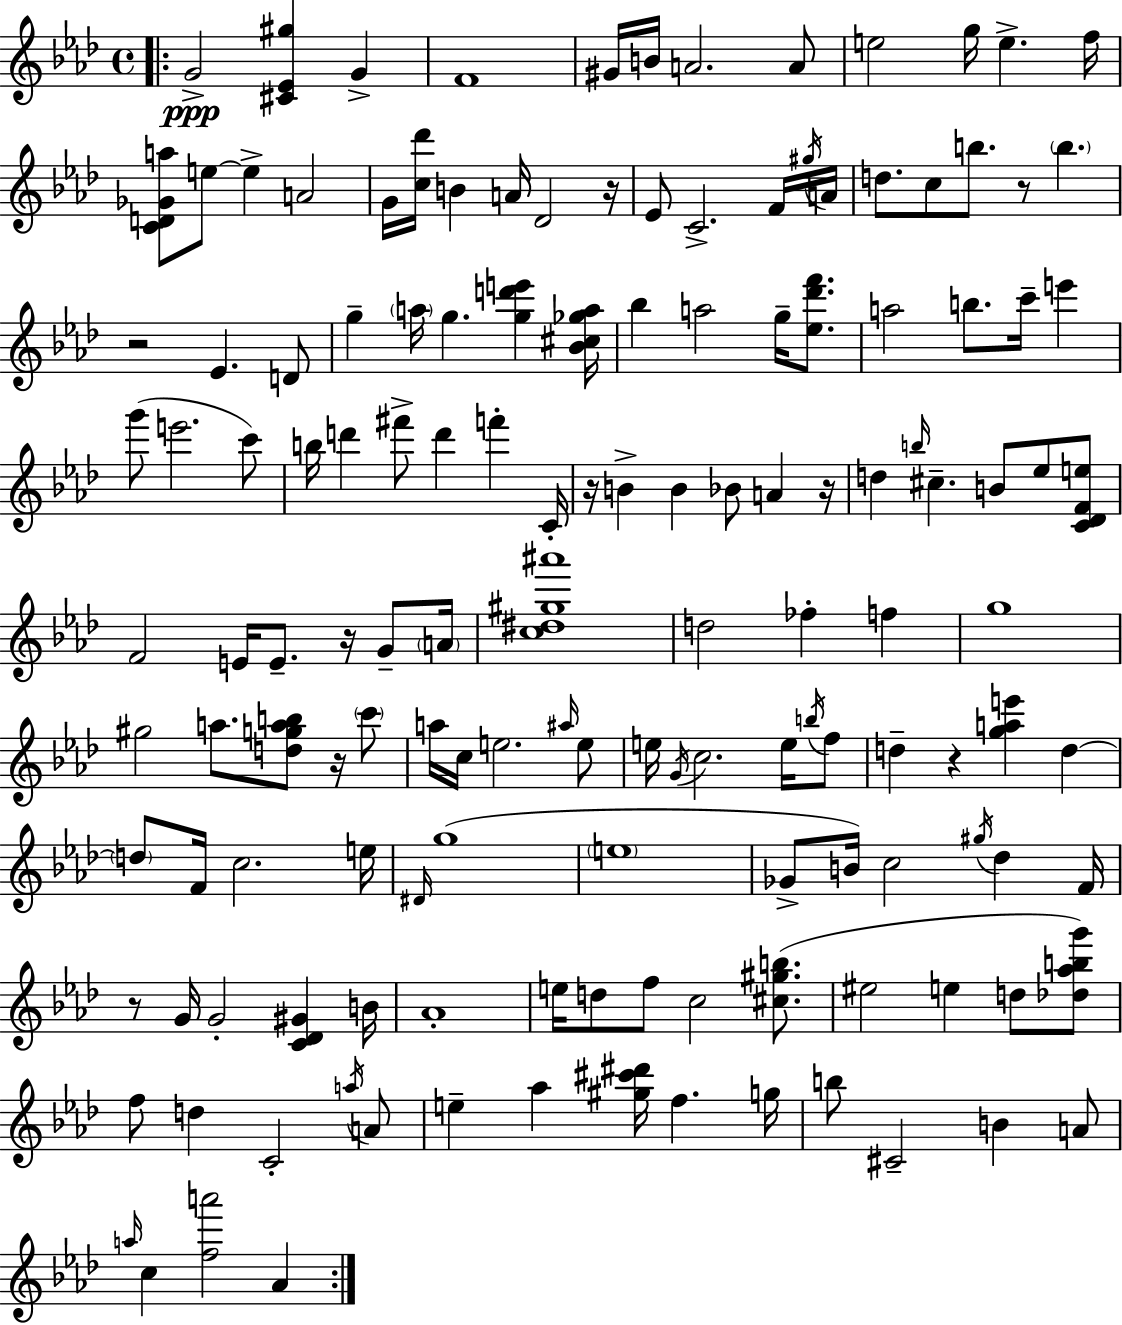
{
  \clef treble
  \time 4/4
  \defaultTimeSignature
  \key aes \major
  \repeat volta 2 { \bar ".|:" g'2->\ppp <cis' ees' gis''>4 g'4-> | f'1 | gis'16 b'16 a'2. a'8 | e''2 g''16 e''4.-> f''16 | \break <c' d' ges' a''>8 e''8~ e''4-> a'2 | g'16 <c'' des'''>16 b'4 a'16 des'2 r16 | ees'8 c'2.-> f'16 \acciaccatura { gis''16 } a'16 | d''8. c''8 b''8. r8 \parenthesize b''4. | \break r2 ees'4. d'8 | g''4-- \parenthesize a''16 g''4. <g'' d''' e'''>4 <bes' cis'' ges'' a''>16 | bes''4 a''2 g''16-- <ees'' des''' f'''>8. | a''2 b''8. c'''16-- e'''4 | \break g'''8( e'''2. c'''8) | b''16 d'''4 fis'''8-> d'''4 f'''4-. c'16-. | r16 b'4-> b'4 bes'8 a'4 r16 | d''4 \grace { b''16 } cis''4.-- b'8 ees''8 <c' des' f' e''>8 | \break f'2 e'16 e'8.-- r16 g'8-- \parenthesize a'16 | <c'' dis'' gis'' ais'''>1 | d''2 fes''4-. f''4 | g''1 | \break gis''2 a''8. <d'' g'' a'' b''>8 r16 \parenthesize c'''8 | a''16 c''16 e''2. \grace { ais''16 } e''8 | e''16 \acciaccatura { g'16 } c''2. e''16 \acciaccatura { b''16 } f''8 | d''4-- r4 <g'' a'' e'''>4 d''4~ | \break \parenthesize d''8 f'16 c''2. e''16 | \grace { dis'16 }( g''1 | \parenthesize e''1 | ges'8-> b'16) c''2 \acciaccatura { gis''16 } des''4 f'16 | \break r8 g'16 g'2-. <c' des' gis'>4 b'16 | aes'1-. | e''16 d''8 f''8 c''2 <cis'' gis'' b''>8.( | eis''2 e''4 d''8 <des'' aes'' b'' g'''>8) | \break f''8 d''4 c'2-. \acciaccatura { a''16 } a'8 | e''4-- aes''4 <gis'' cis''' dis'''>16 f''4. g''16 | b''8 cis'2-- b'4 a'8 | \grace { a''16 } c''4 <f'' a'''>2 aes'4 | \break }
}